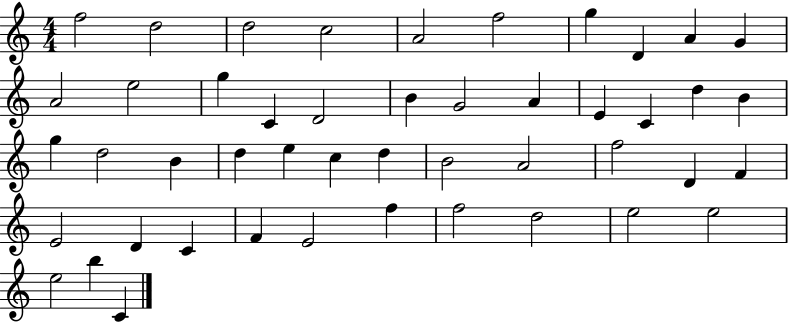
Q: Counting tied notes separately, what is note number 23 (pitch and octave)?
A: G5